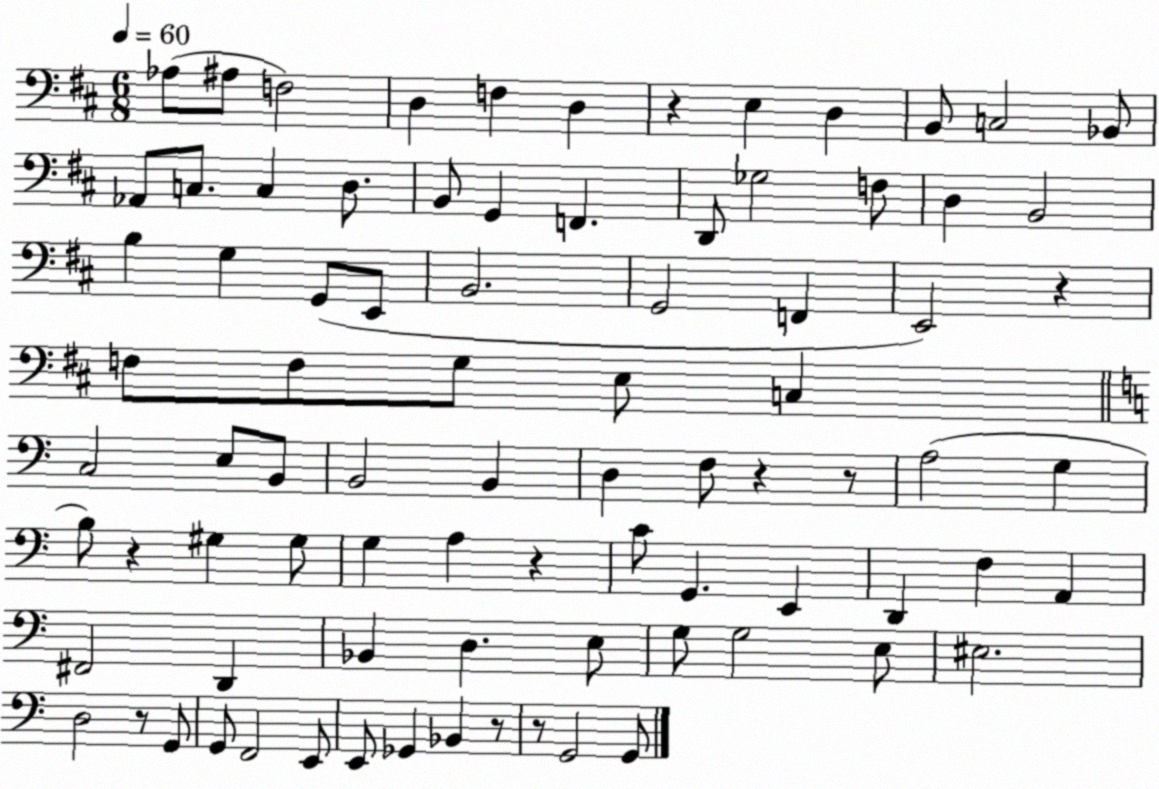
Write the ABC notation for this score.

X:1
T:
M:6/8
L:1/8
Q:1/4=60
K:D clef=bass
(_A, ^A, =F,4) | D,2 =F,2 D,2 | z2 E,2 D,2 | B,, =C,4 _B,, |
_A,, =C,3/2 =C,2 D,3/2 | B,, G,,2 =F,,3 | D,, _G,4 =F, | D,2 B,,4 |
B,2 G,2 (G,, E,, | B,,6 | G,,4 =F,,2 | E,,4) z2 |
=F, =F, G, E, =C,2 ||
K:C clef=bass
C,4 E, B,, | B,,4 B,,2 | D,2 F, z2 z | (A,4 G,2 |
B,) z2 ^G,2 ^G, | G,2 A,2 z2 | C G,,3 E,,2 | D,,2 F,2 A,,2 |
^F,,4 D,,2 | _B,,2 D,3 E, | G, G,4 E, | ^E,6 |
D,4 z G,, | G,, F,,4 E,, | E,, _G,,2 _B,,2 z | z G,,4 G,, |]